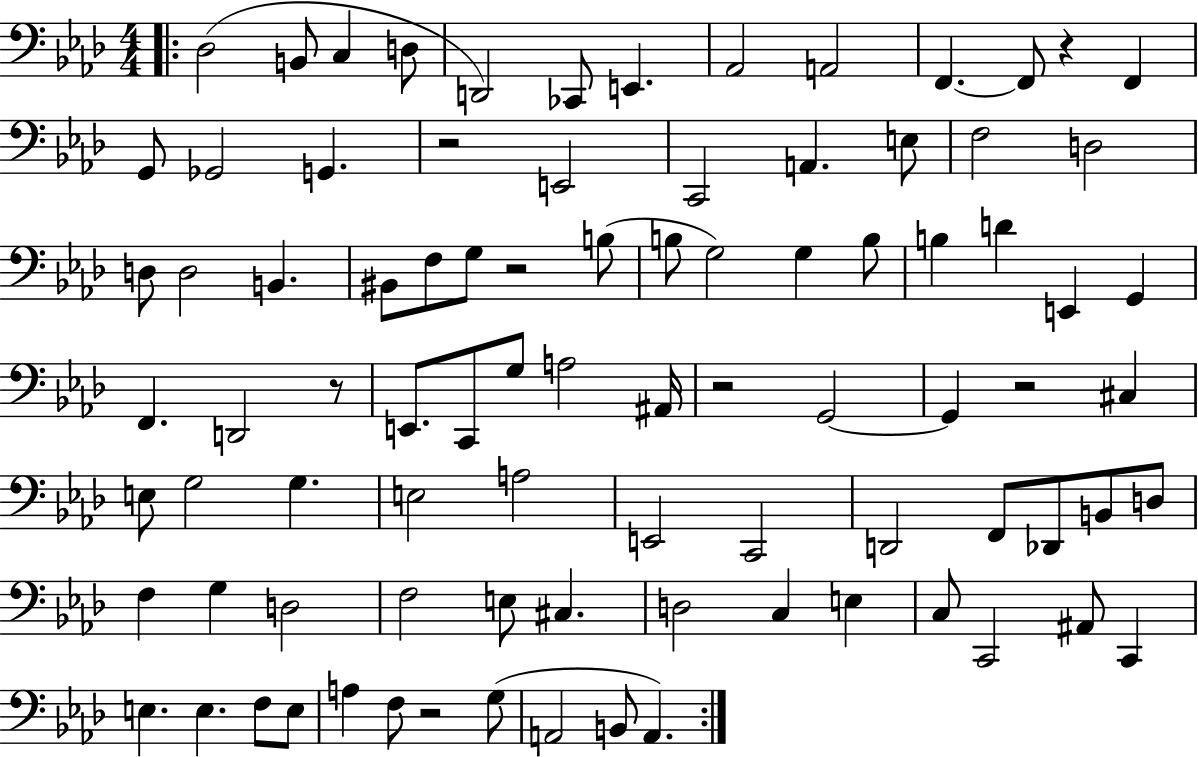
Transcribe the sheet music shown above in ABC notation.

X:1
T:
M:4/4
L:1/8
K:Ab clef=bass
|: (D,4 =B,, C,2 =D, | =D,,4) _C,, =E,,3 | A,,4 =A,,4 | F,,3- F,, z2 F,,2 |
G,, _G,,4 =G,,3 | z4 =E,,4 | C,,4 =A,,3 =E, | F,4 =D,4 |
=D, =D,4 =B,,3 | ^B,, F, G, z4 (=B, | =B, G,4) G,2 =B, | =B,2 =D2 =E,,2 G,,2 |
F,,3 =D,,4 z | =E,,3/2 C,, G, =A,4 ^A,,/2 | z4 G,,4- | G,,2 z4 ^C,2 |
=E, G,4 G,3 | =E,4 =A,4 | =E,,4 C,,4 | =D,,4 F,, _D,, =B,, =D, |
F,2 G,2 =D,4 | F,4 =E, ^C,3 | =D,4 C,2 =E,2 | C, C,,4 ^A,, C,,2 |
=E,3 =E,3 F, =E, | =A,2 F, z4 (G, | =A,,4 =B,, =A,,3) :|